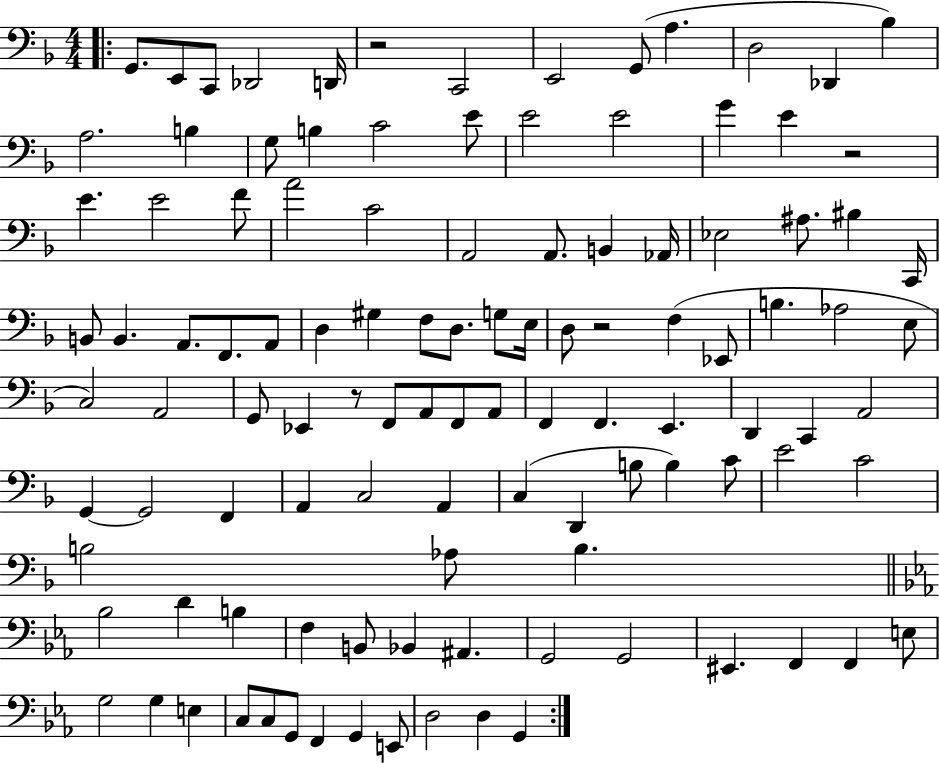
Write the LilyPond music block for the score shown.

{
  \clef bass
  \numericTimeSignature
  \time 4/4
  \key f \major
  \repeat volta 2 { \bar ".|:" g,8. e,8 c,8 des,2 d,16 | r2 c,2 | e,2 g,8( a4. | d2 des,4 bes4) | \break a2. b4 | g8 b4 c'2 e'8 | e'2 e'2 | g'4 e'4 r2 | \break e'4. e'2 f'8 | a'2 c'2 | a,2 a,8. b,4 aes,16 | ees2 ais8. bis4 c,16 | \break b,8 b,4. a,8. f,8. a,8 | d4 gis4 f8 d8. g8 e16 | d8 r2 f4( ees,8 | b4. aes2 e8 | \break c2) a,2 | g,8 ees,4 r8 f,8 a,8 f,8 a,8 | f,4 f,4. e,4. | d,4 c,4 a,2 | \break g,4~ g,2 f,4 | a,4 c2 a,4 | c4( d,4 b8 b4) c'8 | e'2 c'2 | \break b2 aes8 b4. | \bar "||" \break \key c \minor bes2 d'4 b4 | f4 b,8 bes,4 ais,4. | g,2 g,2 | eis,4. f,4 f,4 e8 | \break g2 g4 e4 | c8 c8 g,8 f,4 g,4 e,8 | d2 d4 g,4 | }
}